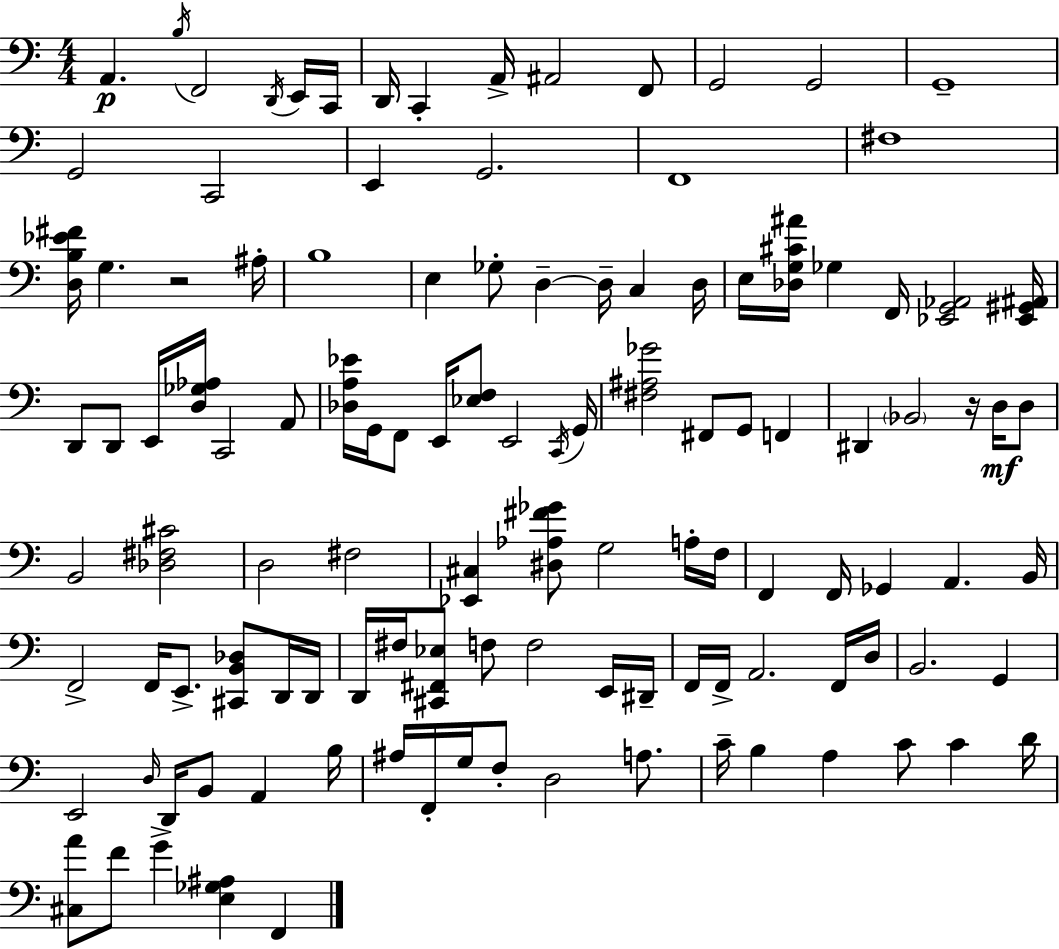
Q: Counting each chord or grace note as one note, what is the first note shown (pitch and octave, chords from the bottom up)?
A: A2